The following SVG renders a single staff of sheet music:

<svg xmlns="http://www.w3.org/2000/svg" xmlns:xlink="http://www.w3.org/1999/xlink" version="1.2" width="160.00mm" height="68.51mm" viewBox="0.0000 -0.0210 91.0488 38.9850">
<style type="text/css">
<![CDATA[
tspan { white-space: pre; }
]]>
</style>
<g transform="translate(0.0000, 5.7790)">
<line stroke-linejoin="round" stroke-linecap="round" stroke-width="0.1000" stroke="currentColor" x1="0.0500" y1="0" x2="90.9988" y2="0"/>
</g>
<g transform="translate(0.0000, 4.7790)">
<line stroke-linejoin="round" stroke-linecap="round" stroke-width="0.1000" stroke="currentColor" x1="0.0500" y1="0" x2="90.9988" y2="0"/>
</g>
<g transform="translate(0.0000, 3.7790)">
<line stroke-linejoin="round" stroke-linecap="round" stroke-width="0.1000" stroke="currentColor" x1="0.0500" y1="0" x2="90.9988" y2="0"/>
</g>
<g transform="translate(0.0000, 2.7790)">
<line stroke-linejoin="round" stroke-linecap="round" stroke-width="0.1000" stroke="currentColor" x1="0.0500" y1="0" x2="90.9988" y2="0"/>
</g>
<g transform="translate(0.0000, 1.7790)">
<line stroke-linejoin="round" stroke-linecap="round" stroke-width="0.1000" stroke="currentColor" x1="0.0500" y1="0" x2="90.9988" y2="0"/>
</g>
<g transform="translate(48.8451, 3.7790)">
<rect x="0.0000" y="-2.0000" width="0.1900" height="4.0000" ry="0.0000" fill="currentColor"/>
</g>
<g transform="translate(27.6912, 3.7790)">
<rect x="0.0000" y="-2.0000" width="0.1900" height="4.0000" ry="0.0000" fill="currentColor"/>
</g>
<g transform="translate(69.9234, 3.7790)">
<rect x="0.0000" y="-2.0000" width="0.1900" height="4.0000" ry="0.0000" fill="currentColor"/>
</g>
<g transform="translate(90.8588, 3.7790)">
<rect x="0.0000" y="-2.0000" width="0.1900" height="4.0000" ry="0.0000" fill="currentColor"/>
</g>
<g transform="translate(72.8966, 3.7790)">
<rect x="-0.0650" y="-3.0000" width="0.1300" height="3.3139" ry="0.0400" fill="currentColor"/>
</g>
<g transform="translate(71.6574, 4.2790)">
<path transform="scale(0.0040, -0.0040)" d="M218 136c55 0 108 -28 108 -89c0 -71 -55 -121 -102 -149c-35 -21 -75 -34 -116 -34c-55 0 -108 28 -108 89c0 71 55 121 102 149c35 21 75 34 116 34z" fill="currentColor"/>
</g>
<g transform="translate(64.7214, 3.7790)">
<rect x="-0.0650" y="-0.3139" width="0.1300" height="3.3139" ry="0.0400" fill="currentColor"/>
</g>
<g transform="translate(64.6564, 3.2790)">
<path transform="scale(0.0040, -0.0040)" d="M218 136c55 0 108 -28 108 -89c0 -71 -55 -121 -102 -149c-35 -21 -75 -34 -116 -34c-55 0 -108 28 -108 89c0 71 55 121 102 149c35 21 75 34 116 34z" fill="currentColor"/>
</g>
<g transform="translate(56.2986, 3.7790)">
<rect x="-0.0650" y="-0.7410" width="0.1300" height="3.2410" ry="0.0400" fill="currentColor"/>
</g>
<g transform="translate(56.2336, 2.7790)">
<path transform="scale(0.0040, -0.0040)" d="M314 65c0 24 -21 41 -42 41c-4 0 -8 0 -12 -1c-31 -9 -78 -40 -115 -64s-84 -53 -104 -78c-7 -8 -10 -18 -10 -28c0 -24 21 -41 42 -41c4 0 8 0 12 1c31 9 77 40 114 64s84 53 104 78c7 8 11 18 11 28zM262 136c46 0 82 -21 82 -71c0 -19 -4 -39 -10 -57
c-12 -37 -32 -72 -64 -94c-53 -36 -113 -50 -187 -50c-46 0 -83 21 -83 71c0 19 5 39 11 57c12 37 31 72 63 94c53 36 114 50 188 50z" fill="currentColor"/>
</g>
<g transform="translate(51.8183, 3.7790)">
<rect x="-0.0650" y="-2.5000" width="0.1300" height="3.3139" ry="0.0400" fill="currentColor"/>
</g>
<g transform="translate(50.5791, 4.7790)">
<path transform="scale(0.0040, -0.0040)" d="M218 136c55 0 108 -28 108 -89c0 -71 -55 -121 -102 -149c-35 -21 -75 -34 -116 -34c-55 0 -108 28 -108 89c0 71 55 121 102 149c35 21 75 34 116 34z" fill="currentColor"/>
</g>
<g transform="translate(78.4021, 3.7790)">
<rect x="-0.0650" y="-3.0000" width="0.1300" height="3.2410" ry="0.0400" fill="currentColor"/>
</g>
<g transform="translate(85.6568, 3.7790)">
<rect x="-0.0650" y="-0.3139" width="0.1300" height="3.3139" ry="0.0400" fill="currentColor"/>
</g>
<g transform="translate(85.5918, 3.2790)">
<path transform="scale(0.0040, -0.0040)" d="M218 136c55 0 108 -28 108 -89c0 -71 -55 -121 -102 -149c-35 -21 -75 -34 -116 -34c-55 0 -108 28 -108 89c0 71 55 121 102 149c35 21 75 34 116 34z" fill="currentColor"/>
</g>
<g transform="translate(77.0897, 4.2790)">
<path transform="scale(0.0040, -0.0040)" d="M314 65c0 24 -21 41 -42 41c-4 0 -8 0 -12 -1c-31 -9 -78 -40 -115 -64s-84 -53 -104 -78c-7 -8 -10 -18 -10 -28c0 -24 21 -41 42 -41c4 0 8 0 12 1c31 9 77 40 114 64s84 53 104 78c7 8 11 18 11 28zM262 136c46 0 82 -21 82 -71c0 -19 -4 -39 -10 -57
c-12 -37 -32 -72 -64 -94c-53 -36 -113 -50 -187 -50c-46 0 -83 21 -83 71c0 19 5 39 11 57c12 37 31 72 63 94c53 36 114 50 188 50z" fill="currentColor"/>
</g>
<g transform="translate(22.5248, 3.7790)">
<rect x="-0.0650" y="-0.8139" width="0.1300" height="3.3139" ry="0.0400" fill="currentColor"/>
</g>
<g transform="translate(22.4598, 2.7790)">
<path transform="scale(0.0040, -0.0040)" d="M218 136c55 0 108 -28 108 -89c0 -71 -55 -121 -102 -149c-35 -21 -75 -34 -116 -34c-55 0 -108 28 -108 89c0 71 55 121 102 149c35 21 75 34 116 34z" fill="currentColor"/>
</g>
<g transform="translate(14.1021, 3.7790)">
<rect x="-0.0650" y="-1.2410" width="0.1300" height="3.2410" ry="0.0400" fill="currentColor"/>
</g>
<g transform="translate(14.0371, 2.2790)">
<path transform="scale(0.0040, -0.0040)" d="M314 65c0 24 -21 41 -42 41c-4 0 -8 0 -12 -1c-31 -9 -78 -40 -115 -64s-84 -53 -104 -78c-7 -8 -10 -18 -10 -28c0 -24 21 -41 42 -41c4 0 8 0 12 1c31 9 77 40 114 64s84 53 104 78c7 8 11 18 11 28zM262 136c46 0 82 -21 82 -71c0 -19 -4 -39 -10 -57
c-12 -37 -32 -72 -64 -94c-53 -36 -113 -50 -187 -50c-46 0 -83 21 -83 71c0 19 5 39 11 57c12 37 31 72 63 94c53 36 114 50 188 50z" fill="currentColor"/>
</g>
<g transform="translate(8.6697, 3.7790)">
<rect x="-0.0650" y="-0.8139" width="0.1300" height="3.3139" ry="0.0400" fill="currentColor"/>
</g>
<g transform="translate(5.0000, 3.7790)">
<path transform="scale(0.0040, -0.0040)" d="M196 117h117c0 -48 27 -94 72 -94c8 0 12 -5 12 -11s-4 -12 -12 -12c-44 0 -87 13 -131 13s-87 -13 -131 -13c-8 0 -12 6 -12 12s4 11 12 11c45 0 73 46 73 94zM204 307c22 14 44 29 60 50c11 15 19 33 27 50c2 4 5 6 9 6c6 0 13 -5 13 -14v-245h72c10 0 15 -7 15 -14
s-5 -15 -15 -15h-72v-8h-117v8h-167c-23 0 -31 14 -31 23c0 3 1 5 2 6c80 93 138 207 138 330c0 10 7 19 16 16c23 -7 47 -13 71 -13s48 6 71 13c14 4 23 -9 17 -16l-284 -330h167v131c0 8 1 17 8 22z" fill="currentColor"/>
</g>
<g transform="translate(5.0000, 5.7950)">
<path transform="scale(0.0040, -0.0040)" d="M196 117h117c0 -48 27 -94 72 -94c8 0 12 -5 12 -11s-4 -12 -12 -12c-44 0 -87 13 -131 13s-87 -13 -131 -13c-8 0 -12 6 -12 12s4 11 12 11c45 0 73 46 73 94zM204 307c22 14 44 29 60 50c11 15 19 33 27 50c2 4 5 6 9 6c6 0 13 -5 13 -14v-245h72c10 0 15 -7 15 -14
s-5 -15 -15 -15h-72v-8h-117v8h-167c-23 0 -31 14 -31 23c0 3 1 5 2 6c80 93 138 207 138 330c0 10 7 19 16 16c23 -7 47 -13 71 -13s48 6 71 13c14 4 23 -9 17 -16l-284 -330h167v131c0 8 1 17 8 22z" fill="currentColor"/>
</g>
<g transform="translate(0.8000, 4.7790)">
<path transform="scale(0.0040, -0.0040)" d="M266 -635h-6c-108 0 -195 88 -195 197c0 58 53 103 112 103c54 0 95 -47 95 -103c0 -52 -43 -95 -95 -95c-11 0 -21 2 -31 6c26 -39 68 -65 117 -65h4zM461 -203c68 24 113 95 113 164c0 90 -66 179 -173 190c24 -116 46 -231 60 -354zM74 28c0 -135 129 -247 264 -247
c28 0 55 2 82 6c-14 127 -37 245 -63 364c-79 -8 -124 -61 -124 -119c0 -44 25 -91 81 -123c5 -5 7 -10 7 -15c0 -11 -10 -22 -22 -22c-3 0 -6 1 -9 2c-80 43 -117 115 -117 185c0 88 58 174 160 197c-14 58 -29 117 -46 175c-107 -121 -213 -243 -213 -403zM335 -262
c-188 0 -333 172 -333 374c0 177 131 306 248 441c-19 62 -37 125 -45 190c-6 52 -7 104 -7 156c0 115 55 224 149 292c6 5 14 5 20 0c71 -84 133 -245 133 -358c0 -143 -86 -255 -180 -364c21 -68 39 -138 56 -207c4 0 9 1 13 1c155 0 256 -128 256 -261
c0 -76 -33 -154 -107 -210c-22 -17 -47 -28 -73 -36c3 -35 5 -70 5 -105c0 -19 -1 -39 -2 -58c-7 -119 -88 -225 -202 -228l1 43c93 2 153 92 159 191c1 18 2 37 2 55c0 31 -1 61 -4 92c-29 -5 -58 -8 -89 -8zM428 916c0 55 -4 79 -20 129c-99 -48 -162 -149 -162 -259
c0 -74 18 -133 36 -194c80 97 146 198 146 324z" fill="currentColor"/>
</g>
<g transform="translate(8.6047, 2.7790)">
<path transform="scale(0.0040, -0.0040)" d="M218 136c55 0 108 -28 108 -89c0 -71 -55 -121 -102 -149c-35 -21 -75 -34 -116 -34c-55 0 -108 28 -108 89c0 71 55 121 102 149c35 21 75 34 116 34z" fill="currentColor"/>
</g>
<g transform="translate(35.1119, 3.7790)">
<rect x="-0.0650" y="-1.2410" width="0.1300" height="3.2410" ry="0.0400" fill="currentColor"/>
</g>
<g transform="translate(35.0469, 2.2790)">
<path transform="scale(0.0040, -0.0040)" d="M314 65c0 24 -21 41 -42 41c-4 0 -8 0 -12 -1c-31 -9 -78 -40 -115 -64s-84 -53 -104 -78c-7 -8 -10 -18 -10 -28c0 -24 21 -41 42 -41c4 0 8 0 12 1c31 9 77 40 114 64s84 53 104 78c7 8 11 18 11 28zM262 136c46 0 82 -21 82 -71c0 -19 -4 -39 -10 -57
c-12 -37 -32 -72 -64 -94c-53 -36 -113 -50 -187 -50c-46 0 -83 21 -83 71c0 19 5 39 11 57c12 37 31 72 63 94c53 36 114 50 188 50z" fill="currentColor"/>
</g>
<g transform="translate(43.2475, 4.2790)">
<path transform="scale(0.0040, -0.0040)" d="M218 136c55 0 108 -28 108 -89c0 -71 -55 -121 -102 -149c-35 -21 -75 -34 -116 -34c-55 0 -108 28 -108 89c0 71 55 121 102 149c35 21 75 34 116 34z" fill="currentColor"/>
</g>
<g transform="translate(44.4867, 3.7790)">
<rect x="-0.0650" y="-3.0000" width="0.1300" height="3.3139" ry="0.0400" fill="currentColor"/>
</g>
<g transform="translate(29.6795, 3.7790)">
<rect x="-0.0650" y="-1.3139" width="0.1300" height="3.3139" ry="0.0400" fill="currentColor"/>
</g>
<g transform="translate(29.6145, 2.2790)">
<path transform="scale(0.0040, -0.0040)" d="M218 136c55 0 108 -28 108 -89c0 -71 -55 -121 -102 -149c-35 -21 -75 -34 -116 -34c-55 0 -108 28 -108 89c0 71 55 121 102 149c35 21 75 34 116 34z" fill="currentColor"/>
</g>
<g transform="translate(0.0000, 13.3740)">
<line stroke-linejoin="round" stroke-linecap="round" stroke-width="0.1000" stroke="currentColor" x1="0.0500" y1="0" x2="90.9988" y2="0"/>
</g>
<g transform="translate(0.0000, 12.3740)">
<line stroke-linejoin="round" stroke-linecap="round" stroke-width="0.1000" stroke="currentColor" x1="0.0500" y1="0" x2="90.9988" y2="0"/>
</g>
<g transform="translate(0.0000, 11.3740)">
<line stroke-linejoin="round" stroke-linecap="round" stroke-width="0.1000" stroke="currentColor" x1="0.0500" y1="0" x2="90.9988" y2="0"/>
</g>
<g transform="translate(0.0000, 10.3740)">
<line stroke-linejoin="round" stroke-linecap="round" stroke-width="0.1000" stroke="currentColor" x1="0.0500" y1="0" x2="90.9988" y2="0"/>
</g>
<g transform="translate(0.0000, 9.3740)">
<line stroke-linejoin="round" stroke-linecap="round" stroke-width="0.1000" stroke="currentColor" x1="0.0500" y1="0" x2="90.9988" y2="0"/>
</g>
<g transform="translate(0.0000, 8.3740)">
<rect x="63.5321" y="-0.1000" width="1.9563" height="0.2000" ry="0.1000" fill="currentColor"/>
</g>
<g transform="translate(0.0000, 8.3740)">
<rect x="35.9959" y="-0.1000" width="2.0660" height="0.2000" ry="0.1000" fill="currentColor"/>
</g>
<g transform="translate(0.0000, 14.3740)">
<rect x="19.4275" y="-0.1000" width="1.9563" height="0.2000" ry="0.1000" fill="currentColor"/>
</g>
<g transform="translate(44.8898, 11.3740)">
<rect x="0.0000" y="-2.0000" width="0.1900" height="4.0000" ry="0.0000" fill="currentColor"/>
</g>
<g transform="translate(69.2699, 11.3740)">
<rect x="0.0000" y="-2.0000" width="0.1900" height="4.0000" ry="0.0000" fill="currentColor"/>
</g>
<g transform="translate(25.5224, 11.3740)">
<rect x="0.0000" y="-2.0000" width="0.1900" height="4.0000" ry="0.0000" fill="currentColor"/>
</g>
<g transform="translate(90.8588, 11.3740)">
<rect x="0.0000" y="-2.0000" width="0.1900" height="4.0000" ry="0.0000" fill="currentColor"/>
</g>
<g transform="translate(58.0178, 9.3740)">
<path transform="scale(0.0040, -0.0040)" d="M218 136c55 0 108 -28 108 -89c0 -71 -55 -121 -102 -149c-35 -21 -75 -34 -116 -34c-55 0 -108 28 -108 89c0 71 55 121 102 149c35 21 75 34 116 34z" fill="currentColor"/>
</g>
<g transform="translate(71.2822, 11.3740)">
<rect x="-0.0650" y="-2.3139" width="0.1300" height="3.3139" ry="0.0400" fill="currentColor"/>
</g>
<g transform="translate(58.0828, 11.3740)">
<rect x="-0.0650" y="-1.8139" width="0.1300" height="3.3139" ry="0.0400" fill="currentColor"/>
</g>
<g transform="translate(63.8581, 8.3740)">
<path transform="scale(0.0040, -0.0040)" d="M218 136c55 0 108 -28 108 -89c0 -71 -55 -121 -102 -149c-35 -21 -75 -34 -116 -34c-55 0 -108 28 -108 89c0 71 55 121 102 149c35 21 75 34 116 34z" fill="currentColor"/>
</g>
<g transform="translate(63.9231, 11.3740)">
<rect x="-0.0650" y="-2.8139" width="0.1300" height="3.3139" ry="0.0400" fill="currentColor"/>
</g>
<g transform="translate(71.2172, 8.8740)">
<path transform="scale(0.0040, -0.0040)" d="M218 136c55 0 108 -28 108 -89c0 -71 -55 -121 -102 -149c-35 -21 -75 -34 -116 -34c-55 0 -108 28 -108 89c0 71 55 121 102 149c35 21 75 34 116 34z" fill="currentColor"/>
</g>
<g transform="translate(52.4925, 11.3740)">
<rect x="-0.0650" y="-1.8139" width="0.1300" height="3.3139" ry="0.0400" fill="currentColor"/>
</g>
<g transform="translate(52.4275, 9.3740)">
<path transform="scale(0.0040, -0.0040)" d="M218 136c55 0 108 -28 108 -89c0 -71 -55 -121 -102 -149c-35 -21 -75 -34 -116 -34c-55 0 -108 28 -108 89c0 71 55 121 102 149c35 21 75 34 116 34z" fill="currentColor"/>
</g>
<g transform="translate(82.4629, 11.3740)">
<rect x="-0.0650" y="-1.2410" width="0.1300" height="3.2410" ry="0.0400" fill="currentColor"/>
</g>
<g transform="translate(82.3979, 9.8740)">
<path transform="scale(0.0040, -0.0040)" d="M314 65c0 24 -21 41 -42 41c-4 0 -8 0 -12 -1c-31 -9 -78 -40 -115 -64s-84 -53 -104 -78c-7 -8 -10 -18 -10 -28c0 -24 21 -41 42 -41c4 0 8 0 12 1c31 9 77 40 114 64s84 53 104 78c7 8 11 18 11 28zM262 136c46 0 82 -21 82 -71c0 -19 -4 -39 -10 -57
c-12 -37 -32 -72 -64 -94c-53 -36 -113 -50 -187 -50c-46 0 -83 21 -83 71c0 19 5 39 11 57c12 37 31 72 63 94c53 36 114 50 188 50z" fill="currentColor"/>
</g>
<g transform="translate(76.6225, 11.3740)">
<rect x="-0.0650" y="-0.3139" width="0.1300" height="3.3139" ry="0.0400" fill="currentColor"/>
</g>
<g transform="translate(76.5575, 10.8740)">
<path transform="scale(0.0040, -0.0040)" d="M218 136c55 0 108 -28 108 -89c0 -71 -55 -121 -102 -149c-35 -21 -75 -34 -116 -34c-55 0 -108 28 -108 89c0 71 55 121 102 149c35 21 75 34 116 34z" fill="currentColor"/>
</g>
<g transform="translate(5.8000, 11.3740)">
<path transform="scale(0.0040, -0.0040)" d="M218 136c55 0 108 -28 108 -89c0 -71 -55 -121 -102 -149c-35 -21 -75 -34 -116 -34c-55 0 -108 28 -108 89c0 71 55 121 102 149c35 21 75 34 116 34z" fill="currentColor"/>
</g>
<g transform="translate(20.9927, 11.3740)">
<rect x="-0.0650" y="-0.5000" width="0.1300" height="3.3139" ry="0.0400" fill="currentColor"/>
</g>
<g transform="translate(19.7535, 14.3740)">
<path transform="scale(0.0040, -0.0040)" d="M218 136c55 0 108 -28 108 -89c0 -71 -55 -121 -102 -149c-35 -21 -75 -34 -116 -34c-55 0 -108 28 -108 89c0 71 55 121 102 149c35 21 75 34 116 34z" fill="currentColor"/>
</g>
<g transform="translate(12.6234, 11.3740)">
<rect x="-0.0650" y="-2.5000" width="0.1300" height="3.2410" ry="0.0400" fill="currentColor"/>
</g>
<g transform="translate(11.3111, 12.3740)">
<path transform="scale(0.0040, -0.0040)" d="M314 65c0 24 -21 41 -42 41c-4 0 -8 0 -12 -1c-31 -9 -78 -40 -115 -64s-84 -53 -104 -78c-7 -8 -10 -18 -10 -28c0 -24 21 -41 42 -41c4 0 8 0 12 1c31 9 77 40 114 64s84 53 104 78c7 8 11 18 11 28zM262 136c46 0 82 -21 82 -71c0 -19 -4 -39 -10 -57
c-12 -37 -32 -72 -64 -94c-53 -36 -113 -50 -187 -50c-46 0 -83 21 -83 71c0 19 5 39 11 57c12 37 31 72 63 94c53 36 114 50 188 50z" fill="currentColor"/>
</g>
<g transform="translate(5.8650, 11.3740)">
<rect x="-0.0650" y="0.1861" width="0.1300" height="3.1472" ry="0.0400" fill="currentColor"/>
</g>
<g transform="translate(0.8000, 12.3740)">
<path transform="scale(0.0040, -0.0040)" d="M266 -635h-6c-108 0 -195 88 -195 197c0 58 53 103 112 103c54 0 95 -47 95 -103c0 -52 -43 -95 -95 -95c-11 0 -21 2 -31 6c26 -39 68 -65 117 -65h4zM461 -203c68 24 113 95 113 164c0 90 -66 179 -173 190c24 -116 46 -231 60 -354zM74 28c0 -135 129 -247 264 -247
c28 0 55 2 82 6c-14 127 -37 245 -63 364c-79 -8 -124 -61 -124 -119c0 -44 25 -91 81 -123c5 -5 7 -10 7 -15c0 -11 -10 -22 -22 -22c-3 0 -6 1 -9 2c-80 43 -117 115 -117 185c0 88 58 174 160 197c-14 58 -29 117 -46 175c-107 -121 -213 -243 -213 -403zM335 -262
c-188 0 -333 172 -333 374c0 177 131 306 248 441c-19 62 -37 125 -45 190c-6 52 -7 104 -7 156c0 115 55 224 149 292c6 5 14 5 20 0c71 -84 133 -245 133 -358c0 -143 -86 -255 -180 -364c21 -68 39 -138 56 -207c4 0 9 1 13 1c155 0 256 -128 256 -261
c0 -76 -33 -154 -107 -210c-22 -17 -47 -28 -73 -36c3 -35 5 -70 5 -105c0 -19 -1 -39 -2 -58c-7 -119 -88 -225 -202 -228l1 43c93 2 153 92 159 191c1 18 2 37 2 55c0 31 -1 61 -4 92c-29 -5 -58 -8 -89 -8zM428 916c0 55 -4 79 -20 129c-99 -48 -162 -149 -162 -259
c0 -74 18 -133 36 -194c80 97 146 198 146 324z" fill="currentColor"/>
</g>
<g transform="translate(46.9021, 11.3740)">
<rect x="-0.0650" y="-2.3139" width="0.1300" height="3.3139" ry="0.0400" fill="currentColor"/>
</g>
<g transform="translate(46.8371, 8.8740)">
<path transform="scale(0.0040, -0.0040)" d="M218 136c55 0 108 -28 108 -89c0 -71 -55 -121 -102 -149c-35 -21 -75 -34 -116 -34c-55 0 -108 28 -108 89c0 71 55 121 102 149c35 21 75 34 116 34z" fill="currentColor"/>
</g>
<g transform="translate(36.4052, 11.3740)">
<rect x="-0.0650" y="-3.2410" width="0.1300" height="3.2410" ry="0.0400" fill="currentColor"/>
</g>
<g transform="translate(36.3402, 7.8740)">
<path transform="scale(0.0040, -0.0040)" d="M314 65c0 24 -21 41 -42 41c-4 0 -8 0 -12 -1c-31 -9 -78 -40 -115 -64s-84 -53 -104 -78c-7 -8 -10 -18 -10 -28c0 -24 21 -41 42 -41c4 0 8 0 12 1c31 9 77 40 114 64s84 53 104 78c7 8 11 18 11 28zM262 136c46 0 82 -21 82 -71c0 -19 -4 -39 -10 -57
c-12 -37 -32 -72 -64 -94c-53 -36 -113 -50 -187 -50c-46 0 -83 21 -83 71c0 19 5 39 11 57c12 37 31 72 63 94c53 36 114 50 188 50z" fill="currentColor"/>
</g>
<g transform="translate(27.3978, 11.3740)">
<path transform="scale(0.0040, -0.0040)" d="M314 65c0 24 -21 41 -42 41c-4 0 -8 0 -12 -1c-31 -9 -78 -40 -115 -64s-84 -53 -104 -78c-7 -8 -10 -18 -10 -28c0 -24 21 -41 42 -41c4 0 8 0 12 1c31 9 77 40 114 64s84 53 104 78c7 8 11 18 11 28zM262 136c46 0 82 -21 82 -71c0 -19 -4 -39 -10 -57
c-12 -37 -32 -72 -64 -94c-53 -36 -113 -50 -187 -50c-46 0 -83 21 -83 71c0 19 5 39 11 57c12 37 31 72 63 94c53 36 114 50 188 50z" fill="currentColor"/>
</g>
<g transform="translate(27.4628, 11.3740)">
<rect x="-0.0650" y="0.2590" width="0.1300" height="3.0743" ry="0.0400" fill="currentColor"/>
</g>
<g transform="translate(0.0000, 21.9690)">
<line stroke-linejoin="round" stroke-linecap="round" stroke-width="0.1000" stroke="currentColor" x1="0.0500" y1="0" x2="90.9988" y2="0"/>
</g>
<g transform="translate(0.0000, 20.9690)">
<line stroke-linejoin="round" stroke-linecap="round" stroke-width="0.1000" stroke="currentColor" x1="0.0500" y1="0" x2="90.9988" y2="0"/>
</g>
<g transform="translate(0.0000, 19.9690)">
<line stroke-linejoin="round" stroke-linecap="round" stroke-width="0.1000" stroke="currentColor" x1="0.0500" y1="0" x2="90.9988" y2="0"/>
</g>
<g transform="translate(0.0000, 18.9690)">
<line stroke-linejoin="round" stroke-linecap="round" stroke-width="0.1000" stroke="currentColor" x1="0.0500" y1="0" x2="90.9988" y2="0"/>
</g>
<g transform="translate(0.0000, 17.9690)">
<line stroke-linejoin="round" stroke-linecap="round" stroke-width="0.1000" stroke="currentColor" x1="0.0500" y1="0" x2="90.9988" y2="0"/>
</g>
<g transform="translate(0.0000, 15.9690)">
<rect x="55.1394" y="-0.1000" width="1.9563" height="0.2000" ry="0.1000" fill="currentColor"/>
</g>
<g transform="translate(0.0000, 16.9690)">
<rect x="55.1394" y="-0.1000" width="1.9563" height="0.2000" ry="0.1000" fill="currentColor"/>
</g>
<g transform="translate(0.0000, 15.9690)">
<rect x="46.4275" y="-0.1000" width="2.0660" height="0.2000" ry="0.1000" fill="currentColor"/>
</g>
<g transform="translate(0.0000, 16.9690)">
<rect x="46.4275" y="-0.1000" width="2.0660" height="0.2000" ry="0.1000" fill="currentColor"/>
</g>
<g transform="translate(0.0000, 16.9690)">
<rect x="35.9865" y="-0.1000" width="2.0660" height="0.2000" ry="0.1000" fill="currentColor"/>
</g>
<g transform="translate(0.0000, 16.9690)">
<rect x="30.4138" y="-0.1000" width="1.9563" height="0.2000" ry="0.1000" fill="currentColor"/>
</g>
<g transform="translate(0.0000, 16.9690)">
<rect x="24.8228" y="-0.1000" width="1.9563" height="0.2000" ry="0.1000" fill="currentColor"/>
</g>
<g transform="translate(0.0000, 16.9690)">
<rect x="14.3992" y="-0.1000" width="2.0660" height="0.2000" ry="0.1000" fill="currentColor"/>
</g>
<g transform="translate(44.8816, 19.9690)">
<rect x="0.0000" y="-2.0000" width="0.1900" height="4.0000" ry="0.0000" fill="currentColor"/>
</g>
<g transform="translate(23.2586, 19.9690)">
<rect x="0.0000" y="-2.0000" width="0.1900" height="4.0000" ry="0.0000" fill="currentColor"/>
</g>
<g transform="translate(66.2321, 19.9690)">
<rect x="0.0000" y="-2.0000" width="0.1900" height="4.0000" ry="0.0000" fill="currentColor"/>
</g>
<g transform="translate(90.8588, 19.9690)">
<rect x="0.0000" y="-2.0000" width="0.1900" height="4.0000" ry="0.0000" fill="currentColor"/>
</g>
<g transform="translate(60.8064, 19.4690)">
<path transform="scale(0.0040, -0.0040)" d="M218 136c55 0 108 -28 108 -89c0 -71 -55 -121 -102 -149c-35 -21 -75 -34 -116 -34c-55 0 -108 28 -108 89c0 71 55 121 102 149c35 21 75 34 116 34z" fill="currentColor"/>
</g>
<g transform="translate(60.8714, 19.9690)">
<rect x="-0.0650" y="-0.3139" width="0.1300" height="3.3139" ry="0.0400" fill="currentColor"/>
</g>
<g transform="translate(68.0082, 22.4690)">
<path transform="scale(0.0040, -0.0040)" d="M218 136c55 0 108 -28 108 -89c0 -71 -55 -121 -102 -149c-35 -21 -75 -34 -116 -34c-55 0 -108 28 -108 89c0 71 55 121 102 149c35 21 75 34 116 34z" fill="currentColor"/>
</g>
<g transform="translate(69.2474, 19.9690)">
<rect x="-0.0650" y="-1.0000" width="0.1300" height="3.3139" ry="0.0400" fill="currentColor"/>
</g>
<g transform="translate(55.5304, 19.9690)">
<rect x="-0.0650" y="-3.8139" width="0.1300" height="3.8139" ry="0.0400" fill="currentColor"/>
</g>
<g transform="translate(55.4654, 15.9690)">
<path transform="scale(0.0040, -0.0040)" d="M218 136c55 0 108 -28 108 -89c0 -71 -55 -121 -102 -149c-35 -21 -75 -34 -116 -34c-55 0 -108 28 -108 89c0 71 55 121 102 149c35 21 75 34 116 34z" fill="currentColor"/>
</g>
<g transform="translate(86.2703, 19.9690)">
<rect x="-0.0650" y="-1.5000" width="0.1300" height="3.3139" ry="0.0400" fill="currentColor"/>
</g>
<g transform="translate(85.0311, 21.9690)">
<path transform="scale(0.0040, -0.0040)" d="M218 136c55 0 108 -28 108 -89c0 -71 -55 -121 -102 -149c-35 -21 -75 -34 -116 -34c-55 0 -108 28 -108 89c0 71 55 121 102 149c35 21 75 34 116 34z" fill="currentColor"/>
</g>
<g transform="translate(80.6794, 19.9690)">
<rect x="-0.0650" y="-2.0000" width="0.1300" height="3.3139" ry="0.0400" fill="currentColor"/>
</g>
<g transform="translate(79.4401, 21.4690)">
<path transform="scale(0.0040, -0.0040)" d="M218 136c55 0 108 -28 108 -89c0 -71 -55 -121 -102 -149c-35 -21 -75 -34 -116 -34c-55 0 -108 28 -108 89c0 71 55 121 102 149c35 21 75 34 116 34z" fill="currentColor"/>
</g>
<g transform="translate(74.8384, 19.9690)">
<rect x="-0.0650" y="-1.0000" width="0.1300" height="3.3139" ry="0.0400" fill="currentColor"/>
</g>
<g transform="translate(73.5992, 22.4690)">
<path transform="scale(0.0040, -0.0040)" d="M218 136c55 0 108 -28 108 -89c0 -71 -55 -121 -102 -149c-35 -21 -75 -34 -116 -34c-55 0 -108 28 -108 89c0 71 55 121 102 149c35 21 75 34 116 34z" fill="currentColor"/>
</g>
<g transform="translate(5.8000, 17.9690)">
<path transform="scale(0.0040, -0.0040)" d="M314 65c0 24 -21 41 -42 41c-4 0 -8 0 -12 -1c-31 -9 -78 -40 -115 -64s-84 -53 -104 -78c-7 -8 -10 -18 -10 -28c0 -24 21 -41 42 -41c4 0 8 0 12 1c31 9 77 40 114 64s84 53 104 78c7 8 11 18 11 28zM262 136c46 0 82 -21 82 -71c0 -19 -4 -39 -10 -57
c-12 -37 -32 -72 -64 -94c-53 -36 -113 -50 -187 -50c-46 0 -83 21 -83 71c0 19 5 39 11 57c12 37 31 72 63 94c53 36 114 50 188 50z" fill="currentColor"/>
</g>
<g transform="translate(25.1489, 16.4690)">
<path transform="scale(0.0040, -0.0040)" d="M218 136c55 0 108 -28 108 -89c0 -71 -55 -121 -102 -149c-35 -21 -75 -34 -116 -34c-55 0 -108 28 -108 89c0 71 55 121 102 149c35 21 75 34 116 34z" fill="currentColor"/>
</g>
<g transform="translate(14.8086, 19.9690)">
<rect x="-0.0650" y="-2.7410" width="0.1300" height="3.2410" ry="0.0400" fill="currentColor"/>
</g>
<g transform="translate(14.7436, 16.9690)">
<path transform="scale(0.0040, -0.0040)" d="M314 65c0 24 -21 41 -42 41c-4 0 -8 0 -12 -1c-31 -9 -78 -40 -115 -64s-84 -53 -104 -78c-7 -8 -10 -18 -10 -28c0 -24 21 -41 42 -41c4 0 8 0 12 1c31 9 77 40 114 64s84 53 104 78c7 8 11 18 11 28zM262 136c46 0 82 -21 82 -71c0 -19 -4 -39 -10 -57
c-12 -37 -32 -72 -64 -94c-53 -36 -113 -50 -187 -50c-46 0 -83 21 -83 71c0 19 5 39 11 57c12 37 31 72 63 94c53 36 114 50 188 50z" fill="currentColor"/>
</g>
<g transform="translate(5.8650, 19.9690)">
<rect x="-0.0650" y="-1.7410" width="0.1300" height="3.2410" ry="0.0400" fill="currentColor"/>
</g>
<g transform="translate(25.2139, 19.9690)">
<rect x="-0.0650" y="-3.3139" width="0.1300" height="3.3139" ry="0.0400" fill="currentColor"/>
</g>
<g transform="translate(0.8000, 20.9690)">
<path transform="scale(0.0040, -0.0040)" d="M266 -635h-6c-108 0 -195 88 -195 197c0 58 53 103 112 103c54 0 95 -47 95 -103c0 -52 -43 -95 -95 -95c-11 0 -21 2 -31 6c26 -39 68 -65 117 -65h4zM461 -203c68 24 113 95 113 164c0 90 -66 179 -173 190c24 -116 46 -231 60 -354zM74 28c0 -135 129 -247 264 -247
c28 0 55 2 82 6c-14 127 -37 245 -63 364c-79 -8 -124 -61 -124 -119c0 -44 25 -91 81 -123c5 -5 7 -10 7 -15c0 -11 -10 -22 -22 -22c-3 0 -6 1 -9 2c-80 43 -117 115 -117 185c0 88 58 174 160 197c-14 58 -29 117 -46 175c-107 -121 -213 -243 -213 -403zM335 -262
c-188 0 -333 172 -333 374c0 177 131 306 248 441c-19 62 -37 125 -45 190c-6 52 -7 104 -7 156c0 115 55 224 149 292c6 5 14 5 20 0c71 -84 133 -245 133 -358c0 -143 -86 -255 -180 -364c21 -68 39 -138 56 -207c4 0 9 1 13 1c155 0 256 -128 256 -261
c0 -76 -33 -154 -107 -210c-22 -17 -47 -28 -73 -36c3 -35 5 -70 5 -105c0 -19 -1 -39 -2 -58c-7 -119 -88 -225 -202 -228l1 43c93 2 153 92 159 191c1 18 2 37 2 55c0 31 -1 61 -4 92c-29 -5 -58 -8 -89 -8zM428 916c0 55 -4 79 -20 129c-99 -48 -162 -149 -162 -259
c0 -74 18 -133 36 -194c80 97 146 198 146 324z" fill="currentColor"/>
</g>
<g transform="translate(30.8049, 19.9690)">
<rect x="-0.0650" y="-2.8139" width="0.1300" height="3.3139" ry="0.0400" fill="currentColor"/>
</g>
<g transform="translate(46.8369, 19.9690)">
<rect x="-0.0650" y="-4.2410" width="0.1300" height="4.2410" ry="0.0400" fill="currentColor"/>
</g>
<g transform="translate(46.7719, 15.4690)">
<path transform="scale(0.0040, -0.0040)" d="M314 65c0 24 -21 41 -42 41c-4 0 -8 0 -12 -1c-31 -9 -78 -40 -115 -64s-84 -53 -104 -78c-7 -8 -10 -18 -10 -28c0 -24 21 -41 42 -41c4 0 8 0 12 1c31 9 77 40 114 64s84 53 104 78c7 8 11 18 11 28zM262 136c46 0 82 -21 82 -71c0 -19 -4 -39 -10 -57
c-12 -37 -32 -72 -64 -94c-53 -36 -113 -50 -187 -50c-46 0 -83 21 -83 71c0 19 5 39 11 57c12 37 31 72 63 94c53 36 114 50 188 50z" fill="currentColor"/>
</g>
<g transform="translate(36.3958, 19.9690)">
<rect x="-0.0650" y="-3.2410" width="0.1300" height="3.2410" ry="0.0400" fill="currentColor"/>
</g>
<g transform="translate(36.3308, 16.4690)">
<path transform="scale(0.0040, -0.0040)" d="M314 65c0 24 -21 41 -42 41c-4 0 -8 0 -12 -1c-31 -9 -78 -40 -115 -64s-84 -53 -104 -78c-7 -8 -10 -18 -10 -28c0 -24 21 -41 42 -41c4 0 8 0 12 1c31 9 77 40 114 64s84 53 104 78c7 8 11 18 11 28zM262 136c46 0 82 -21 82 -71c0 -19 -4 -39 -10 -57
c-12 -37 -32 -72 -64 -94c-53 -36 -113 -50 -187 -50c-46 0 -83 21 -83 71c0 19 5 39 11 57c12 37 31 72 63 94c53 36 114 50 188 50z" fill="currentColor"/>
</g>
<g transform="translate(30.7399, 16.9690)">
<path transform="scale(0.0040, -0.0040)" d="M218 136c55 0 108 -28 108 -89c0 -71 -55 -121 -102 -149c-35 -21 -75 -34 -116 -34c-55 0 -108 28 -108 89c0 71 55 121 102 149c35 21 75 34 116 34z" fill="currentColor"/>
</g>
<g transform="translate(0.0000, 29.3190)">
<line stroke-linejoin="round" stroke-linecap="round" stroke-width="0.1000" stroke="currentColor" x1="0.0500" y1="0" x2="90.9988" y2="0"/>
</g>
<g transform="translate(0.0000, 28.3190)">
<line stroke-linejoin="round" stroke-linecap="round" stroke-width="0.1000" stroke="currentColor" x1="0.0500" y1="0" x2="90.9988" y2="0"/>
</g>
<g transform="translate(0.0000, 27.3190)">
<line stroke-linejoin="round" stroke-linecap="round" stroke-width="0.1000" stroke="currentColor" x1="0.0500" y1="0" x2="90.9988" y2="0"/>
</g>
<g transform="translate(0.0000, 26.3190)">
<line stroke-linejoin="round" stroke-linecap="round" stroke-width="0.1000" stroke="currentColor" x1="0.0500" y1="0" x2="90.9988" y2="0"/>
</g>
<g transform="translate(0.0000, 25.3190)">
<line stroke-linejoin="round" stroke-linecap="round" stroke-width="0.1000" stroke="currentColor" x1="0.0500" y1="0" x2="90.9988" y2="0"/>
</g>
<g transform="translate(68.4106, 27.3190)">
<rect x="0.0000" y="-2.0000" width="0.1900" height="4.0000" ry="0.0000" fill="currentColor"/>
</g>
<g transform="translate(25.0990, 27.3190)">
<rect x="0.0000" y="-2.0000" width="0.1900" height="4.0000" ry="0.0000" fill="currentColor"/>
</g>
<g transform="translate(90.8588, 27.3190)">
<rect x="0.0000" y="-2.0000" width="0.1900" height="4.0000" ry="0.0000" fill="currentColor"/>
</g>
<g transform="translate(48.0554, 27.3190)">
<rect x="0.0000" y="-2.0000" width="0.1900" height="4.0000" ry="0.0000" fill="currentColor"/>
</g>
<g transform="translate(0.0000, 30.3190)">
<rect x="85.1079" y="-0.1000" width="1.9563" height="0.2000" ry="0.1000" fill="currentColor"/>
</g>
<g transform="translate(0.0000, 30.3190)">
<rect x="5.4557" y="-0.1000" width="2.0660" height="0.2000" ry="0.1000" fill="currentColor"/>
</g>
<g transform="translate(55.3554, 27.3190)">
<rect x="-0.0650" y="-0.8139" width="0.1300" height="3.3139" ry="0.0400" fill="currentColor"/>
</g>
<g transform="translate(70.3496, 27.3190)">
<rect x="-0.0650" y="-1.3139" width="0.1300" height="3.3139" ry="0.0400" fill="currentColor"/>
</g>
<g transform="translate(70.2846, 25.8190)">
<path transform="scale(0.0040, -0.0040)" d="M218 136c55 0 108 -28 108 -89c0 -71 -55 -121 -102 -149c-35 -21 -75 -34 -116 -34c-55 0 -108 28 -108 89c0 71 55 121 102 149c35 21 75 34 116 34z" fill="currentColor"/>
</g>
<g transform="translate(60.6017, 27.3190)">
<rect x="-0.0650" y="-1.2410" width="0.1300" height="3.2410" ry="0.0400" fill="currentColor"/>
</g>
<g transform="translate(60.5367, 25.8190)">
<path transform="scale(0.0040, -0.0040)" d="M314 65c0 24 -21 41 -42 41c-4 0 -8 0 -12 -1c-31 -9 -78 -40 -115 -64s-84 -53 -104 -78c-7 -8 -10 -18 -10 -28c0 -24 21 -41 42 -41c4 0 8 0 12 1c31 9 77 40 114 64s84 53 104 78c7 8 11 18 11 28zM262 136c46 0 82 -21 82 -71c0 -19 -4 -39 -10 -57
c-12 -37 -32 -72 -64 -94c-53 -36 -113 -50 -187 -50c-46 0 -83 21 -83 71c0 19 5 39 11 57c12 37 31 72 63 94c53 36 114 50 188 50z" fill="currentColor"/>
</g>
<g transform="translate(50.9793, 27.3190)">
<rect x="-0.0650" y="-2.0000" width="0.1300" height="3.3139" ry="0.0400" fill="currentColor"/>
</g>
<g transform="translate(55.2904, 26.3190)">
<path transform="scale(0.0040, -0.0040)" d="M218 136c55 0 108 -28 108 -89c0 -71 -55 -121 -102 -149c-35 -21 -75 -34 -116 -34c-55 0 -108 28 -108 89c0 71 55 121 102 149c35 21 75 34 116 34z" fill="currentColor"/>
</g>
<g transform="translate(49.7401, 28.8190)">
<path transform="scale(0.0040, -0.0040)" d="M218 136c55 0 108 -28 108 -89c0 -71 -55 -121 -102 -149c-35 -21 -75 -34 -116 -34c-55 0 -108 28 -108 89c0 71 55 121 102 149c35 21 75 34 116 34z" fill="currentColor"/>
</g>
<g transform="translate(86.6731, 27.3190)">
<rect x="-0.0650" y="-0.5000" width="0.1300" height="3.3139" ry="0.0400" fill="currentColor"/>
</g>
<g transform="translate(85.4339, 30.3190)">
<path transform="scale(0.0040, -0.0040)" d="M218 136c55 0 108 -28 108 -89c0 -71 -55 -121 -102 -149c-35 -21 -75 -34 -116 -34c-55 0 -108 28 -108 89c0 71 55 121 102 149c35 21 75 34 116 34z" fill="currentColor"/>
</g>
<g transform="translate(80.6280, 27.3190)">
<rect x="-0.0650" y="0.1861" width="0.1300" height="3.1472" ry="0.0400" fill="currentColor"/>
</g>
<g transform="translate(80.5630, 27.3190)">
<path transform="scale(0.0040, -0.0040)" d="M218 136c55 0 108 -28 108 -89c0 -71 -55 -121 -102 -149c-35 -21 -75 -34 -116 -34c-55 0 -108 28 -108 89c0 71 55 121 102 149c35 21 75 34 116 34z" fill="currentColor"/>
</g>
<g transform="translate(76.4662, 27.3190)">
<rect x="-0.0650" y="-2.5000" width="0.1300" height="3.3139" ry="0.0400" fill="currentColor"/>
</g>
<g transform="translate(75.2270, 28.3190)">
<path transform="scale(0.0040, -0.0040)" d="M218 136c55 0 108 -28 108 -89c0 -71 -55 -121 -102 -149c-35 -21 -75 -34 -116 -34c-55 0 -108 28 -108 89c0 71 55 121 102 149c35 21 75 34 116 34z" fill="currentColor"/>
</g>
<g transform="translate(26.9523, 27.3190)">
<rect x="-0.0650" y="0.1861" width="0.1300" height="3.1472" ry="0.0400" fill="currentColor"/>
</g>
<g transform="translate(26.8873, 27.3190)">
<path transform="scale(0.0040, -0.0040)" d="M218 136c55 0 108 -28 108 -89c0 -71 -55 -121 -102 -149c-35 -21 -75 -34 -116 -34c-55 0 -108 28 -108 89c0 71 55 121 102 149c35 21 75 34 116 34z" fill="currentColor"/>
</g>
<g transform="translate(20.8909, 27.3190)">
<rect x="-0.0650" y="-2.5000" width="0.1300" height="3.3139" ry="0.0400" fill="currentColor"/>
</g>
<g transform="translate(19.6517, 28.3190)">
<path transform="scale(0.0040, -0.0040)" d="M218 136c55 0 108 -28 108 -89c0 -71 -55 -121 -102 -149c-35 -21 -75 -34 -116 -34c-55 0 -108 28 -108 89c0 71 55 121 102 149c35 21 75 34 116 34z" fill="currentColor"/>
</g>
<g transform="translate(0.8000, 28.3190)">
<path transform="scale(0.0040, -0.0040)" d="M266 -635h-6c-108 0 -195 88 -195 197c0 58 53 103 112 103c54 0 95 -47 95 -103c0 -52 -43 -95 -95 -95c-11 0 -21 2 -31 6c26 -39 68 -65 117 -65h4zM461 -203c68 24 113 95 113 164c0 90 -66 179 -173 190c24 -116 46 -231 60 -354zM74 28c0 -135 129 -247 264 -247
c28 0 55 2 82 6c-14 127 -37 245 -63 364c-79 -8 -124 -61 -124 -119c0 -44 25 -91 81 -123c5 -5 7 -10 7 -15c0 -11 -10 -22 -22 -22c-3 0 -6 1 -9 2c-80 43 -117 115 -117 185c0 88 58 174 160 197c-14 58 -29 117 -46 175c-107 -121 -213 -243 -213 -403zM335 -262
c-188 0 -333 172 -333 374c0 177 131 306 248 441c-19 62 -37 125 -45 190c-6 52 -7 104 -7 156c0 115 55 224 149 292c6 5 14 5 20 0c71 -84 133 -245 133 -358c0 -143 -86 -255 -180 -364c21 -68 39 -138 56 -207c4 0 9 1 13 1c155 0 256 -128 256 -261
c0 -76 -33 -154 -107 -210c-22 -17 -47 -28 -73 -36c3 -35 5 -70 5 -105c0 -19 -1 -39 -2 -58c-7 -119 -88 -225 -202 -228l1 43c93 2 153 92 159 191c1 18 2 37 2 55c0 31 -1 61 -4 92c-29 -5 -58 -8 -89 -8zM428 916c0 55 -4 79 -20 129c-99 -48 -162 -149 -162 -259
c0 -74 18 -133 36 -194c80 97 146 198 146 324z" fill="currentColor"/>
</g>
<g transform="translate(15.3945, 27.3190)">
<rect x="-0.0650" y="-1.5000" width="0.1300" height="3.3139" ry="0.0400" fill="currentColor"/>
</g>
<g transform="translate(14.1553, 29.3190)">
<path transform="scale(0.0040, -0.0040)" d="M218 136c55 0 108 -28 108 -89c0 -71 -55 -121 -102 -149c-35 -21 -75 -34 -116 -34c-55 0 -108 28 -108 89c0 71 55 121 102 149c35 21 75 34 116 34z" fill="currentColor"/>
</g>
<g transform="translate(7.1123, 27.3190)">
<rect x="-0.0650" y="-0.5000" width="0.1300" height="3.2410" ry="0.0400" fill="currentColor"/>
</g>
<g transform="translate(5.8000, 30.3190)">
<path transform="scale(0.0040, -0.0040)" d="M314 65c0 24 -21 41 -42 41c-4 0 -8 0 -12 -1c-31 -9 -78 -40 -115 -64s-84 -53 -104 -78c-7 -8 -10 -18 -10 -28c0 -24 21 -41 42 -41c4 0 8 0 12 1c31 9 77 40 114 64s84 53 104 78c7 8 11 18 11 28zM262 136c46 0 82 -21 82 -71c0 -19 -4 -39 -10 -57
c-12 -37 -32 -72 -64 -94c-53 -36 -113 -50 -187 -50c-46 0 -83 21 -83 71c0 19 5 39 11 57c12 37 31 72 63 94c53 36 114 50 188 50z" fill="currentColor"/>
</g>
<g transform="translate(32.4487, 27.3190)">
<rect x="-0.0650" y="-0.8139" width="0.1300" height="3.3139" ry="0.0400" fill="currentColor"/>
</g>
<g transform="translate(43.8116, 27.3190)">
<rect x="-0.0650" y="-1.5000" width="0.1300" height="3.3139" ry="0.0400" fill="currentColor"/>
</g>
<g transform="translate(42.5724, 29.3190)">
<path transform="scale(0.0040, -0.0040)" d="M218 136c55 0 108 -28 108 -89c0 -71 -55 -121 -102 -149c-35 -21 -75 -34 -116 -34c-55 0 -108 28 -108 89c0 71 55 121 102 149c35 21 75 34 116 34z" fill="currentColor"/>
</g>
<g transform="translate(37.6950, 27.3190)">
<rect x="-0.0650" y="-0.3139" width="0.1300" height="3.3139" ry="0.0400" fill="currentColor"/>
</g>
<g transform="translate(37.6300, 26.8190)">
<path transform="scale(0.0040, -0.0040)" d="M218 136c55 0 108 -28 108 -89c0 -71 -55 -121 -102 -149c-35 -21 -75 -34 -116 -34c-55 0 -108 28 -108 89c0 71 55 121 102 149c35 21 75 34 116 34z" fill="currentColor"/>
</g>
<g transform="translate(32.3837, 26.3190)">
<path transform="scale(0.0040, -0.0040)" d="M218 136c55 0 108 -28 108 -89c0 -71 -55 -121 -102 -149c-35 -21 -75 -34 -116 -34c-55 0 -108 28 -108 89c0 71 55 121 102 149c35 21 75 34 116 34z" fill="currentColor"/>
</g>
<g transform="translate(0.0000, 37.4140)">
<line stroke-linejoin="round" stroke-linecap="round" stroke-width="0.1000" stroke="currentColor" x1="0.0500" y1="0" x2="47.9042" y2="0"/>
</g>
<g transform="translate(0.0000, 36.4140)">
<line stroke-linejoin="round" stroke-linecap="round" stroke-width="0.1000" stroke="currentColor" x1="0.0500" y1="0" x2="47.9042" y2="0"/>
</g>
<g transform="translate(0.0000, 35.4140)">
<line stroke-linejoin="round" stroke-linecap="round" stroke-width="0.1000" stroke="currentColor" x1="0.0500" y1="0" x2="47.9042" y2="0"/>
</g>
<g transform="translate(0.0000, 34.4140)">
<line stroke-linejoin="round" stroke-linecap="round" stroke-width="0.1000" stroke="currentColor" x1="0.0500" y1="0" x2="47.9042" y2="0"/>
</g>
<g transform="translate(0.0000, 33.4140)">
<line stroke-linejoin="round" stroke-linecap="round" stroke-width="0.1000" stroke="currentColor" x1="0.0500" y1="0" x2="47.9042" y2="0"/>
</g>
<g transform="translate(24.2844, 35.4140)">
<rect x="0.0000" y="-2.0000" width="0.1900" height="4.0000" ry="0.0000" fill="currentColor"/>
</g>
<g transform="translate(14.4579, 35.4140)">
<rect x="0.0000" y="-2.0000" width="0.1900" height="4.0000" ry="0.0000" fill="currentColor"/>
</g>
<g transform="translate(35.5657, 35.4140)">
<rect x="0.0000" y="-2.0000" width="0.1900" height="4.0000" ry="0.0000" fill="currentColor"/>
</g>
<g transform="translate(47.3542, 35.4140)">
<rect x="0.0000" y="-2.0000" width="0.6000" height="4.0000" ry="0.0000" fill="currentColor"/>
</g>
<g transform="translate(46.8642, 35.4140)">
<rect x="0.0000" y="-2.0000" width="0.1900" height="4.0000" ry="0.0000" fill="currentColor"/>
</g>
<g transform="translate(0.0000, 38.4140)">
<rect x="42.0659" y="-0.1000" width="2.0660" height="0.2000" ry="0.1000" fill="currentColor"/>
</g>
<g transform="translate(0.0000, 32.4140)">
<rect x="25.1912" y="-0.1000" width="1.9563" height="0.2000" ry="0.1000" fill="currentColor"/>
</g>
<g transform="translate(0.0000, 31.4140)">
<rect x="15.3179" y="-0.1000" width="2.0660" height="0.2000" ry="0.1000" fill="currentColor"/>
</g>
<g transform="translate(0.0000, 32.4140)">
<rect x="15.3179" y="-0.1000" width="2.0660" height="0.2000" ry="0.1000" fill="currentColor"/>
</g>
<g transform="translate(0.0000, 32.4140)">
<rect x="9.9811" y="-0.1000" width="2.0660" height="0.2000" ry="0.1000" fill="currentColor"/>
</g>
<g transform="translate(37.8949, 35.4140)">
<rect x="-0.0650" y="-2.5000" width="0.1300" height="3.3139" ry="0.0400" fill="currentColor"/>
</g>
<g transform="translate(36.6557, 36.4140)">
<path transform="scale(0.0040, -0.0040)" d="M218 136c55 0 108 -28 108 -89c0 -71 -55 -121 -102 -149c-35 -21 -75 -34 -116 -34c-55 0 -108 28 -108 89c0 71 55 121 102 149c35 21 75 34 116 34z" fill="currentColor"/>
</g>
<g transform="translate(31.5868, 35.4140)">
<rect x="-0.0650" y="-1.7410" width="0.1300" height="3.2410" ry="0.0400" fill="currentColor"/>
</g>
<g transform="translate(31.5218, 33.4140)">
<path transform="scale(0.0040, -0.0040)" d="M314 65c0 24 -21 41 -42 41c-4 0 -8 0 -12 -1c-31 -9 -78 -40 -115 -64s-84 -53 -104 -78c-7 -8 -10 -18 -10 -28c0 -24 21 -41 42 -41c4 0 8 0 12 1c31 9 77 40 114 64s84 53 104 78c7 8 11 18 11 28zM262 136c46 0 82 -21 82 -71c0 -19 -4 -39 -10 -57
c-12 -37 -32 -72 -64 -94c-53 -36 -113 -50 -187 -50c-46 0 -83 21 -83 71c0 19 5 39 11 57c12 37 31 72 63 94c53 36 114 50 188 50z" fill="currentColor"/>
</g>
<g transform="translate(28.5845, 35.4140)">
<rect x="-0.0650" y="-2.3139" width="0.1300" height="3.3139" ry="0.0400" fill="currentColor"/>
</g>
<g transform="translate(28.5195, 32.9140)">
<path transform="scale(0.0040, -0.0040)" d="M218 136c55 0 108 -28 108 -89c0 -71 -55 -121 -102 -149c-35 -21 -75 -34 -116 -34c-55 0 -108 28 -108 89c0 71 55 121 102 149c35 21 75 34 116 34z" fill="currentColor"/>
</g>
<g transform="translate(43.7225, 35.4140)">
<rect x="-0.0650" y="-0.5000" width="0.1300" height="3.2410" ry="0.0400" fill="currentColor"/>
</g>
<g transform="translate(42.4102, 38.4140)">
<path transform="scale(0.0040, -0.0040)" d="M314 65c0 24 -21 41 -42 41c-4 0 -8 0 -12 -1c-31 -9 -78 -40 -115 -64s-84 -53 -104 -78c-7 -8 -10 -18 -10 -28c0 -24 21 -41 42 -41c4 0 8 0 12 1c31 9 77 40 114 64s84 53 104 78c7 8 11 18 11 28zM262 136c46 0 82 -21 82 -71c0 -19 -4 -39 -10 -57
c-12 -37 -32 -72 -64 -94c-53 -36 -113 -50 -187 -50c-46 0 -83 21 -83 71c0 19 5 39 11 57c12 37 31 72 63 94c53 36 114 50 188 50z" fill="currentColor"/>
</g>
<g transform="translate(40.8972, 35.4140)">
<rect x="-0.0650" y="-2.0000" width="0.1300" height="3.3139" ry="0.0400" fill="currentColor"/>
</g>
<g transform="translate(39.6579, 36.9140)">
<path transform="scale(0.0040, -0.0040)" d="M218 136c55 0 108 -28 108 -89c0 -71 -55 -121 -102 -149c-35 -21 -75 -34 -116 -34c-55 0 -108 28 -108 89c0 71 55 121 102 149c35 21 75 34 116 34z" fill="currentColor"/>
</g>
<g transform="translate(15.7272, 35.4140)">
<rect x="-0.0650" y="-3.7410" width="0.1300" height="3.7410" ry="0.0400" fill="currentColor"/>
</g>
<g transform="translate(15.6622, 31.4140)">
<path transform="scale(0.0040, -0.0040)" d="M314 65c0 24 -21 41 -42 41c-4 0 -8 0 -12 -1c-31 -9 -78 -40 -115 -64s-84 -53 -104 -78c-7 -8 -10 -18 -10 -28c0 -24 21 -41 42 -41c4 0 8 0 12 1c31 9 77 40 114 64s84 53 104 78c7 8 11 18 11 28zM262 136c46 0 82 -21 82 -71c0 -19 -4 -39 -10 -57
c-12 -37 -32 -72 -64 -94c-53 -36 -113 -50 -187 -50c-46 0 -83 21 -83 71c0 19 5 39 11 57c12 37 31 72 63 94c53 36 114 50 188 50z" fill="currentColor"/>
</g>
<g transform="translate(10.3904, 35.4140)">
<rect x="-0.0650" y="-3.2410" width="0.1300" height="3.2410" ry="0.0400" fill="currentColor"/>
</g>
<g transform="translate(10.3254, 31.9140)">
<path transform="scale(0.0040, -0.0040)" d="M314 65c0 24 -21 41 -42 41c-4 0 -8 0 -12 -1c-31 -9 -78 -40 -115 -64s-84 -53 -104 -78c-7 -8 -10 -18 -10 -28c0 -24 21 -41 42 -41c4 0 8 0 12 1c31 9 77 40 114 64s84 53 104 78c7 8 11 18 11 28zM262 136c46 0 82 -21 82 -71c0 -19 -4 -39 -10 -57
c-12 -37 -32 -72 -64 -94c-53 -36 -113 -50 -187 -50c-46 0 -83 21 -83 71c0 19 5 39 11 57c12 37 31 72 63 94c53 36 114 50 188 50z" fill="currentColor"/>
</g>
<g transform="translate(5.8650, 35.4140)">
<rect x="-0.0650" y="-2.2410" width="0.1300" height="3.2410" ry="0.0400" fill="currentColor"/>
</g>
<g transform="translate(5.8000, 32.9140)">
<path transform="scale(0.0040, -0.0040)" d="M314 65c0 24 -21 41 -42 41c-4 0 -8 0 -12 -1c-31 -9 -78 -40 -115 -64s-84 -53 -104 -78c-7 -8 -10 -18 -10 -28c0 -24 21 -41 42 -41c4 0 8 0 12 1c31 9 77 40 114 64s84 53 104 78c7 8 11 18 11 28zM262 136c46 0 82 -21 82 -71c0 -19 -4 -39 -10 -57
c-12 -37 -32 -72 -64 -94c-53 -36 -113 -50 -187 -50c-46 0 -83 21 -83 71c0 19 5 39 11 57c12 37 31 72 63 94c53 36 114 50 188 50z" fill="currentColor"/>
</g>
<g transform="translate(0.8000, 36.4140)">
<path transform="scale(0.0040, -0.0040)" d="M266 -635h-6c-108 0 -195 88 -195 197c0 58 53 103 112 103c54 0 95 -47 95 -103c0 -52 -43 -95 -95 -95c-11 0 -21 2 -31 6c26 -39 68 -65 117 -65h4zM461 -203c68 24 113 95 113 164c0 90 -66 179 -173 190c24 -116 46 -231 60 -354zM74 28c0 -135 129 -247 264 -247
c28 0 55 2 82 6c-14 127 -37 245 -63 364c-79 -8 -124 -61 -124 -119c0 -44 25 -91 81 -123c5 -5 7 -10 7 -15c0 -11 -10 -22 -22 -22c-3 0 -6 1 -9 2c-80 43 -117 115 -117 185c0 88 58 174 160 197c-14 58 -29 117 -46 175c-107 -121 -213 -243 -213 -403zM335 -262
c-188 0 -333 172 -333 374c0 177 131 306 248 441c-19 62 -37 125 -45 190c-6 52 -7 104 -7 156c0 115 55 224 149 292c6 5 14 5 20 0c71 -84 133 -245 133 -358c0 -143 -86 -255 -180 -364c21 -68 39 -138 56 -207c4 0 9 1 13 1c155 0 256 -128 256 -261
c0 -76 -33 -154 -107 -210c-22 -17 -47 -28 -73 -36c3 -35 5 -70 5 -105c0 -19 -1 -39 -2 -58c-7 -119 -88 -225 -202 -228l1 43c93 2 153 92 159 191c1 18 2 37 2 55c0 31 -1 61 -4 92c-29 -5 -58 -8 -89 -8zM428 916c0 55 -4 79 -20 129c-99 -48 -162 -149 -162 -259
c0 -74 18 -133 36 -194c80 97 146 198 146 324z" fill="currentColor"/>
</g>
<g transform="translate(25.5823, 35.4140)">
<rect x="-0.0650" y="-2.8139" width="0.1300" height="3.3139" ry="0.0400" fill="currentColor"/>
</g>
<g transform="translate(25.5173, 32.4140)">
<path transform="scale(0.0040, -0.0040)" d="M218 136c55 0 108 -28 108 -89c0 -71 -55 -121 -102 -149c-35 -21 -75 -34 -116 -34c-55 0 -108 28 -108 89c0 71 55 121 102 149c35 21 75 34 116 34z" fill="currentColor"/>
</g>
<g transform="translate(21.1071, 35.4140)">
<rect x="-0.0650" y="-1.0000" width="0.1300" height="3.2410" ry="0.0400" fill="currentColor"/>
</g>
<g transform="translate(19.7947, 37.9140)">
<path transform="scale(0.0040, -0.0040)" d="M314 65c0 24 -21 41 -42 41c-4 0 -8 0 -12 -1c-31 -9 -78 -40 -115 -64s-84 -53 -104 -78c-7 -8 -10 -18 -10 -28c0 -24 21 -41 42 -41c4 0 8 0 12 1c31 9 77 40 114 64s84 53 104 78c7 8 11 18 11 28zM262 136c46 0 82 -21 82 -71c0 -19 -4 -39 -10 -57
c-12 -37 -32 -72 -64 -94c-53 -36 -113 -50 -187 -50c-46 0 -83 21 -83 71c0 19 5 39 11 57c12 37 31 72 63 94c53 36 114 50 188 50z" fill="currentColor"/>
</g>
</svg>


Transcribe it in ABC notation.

X:1
T:
M:4/4
L:1/8
K:C
d2 e4 d2 | e2 e4 A2 | G2 d4 c2 | A2 A4 c2 |
B2 G4 C2 | B4 b4 | g2 f2 f2 a2 | g2 c2 e4 |
f4 a4 | b2 a2 b4 | d'4 c'2 c2 | D2 D2 F2 E2 |
C4 E2 G2 | B2 d2 c2 E2 | F2 d2 e4 | e2 G2 B2 C2 |
g4 b4 | c'4 D4 | a2 g2 f4 | G2 F2 C4 |]